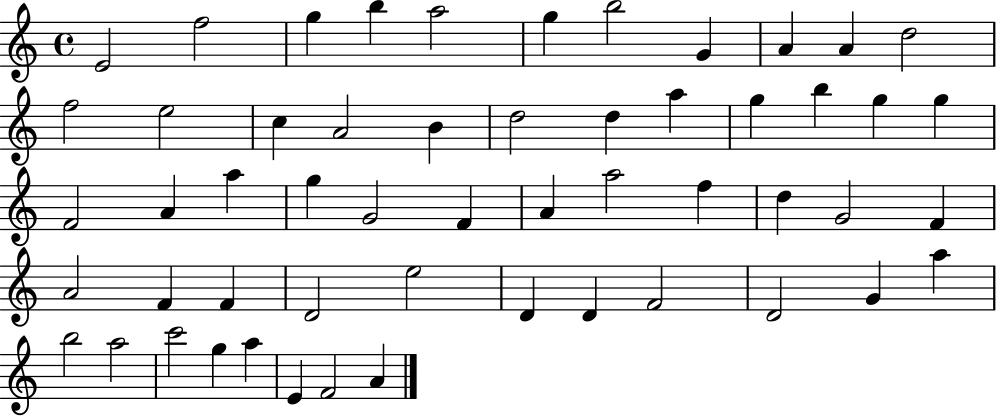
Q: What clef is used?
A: treble